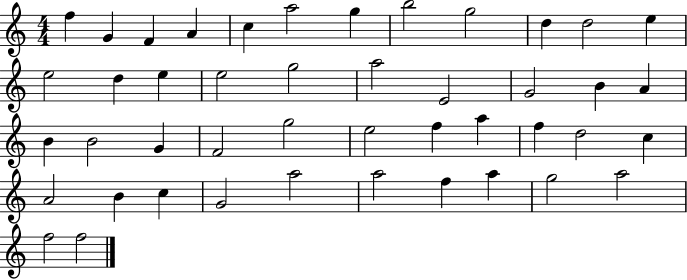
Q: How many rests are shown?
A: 0